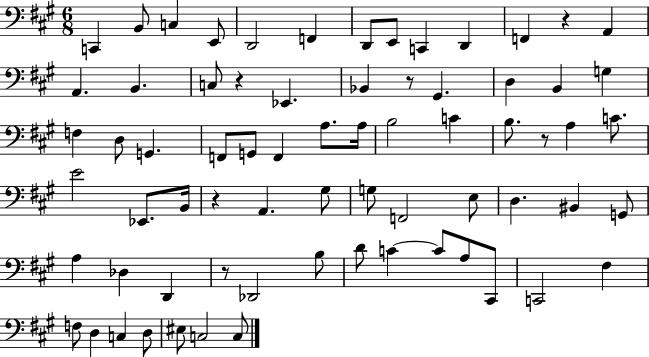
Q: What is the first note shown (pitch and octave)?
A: C2